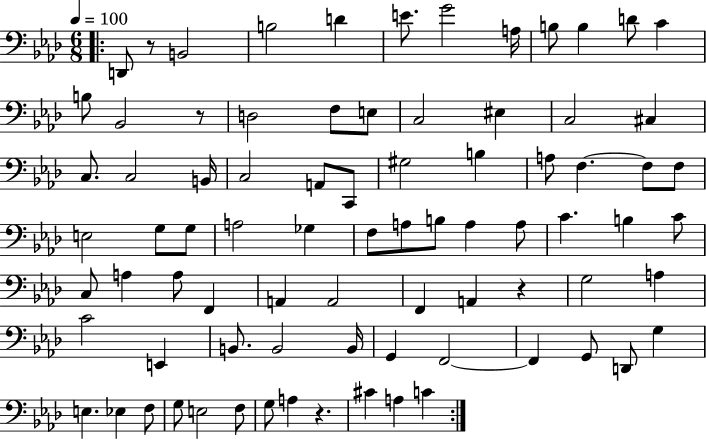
{
  \clef bass
  \numericTimeSignature
  \time 6/8
  \key aes \major
  \tempo 4 = 100
  \repeat volta 2 { \bar ".|:" d,8 r8 b,2 | b2 d'4 | e'8. g'2 a16 | b8 b4 d'8 c'4 | \break b8 bes,2 r8 | d2 f8 e8 | c2 eis4 | c2 cis4 | \break c8. c2 b,16 | c2 a,8 c,8 | gis2 b4 | a8 f4.~ f8 f8 | \break e2 g8 g8 | a2 ges4 | f8 a8 b8 a4 a8 | c'4. b4 c'8 | \break c8 a4 a8 f,4 | a,4 a,2 | f,4 a,4 r4 | g2 a4 | \break c'2 e,4 | b,8. b,2 b,16 | g,4 f,2~ | f,4 g,8 d,8 g4 | \break e4. ees4 f8 | g8 e2 f8 | g8 a4 r4. | cis'4 a4 c'4 | \break }
}